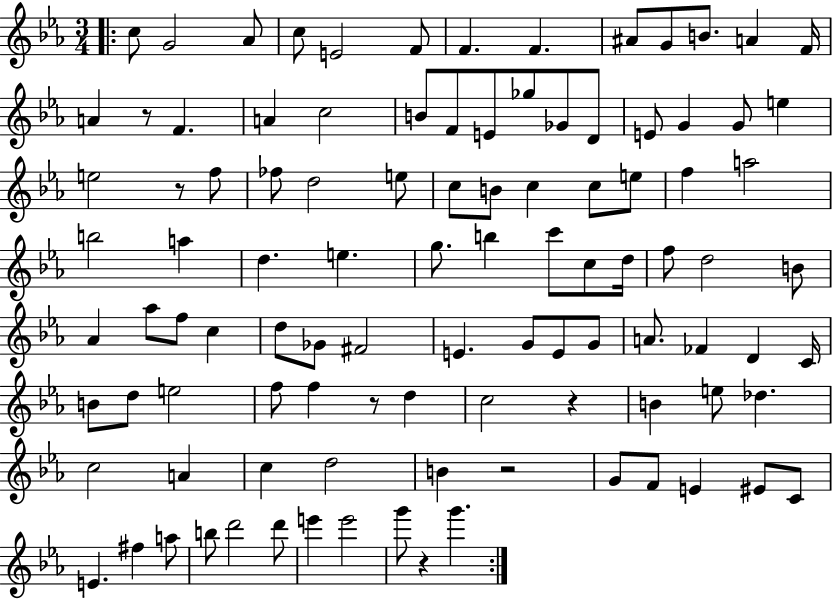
{
  \clef treble
  \numericTimeSignature
  \time 3/4
  \key ees \major
  \repeat volta 2 { \bar ".|:" c''8 g'2 aes'8 | c''8 e'2 f'8 | f'4. f'4. | ais'8 g'8 b'8. a'4 f'16 | \break a'4 r8 f'4. | a'4 c''2 | b'8 f'8 e'8 ges''8 ges'8 d'8 | e'8 g'4 g'8 e''4 | \break e''2 r8 f''8 | fes''8 d''2 e''8 | c''8 b'8 c''4 c''8 e''8 | f''4 a''2 | \break b''2 a''4 | d''4. e''4. | g''8. b''4 c'''8 c''8 d''16 | f''8 d''2 b'8 | \break aes'4 aes''8 f''8 c''4 | d''8 ges'8 fis'2 | e'4. g'8 e'8 g'8 | a'8. fes'4 d'4 c'16 | \break b'8 d''8 e''2 | f''8 f''4 r8 d''4 | c''2 r4 | b'4 e''8 des''4. | \break c''2 a'4 | c''4 d''2 | b'4 r2 | g'8 f'8 e'4 eis'8 c'8 | \break e'4. fis''4 a''8 | b''8 d'''2 d'''8 | e'''4 e'''2 | g'''8 r4 g'''4. | \break }
}